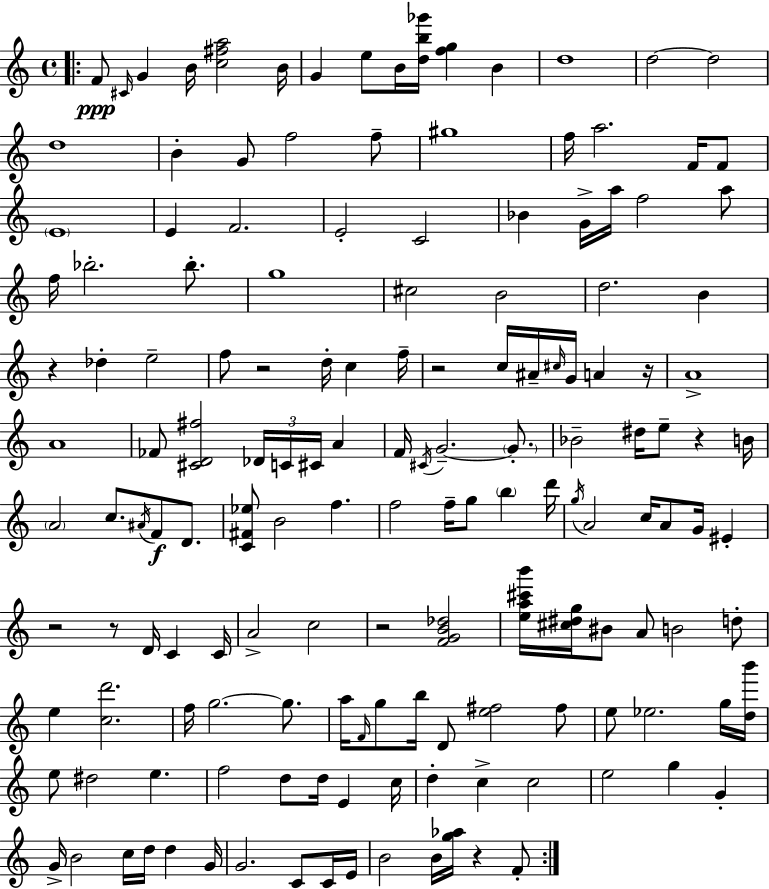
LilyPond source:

{
  \clef treble
  \time 4/4
  \defaultTimeSignature
  \key c \major
  \repeat volta 2 { \bar ".|:" f'8\ppp \grace { cis'16 } g'4 b'16 <c'' fis'' a''>2 b'16 | g'4 e''8 b'16 <d'' b'' ges'''>16 <f'' g''>4 b'4 | d''1 | d''2~ d''2 | \break d''1 | b'4-. g'8 f''2 f''8-- | gis''1 | f''16 a''2. f'16 f'8 | \break \parenthesize e'1 | e'4 f'2. | e'2-. c'2 | bes'4 g'16-> a''16 f''2 a''8 | \break f''16 bes''2.-. bes''8.-. | g''1 | cis''2 b'2 | d''2. b'4 | \break r4 des''4-. e''2-- | f''8 r2 d''16-. c''4 f''16-- | r2 c''16 ais'16-- \grace { cis''16 } g'16 a'4 r16 | a'1-> | \break a'1 | fes'8 <cis' d' fis''>2 \tuplet 3/2 { des'16 c'16 cis'16 } a'4 | f'16 \acciaccatura { cis'16 } g'2.--~ \parenthesize g'8.-. | bes'2-- dis''16 e''8-- r4 b'16 | \break \parenthesize a'2 c''8. \acciaccatura { ais'16 }\f f'8 d'8. | <c' fis' ees''>8 b'2 f''4. | f''2 f''16-- g''8 \parenthesize b''4 d'''16 | \acciaccatura { g''16 } a'2 c''16 a'8 g'16 eis'4-. | \break r2 r8 d'16 c'4 c'16 | a'2-> c''2 | r2 <f' g' b' des''>2 | <e'' a'' cis''' b'''>16 <cis'' dis'' g''>16 bis'8 a'8 b'2 d''8-. | \break e''4 <c'' d'''>2. | f''16 g''2.~ g''8. | a''16 \grace { f'16 } g''8 b''16 d'8 <e'' fis''>2 fis''8 | e''8 ees''2. g''16 <d'' b'''>16 | \break e''8 dis''2 e''4. | f''2 d''8 d''16 e'4 c''16 | d''4-. c''4-> c''2 | e''2 g''4 g'4-. | \break g'16-> b'2 c''16 d''16 d''4 g'16 | g'2. c'8 c'16 e'16 | b'2 b'16 <g'' aes''>16 r4 f'8-. | }
}